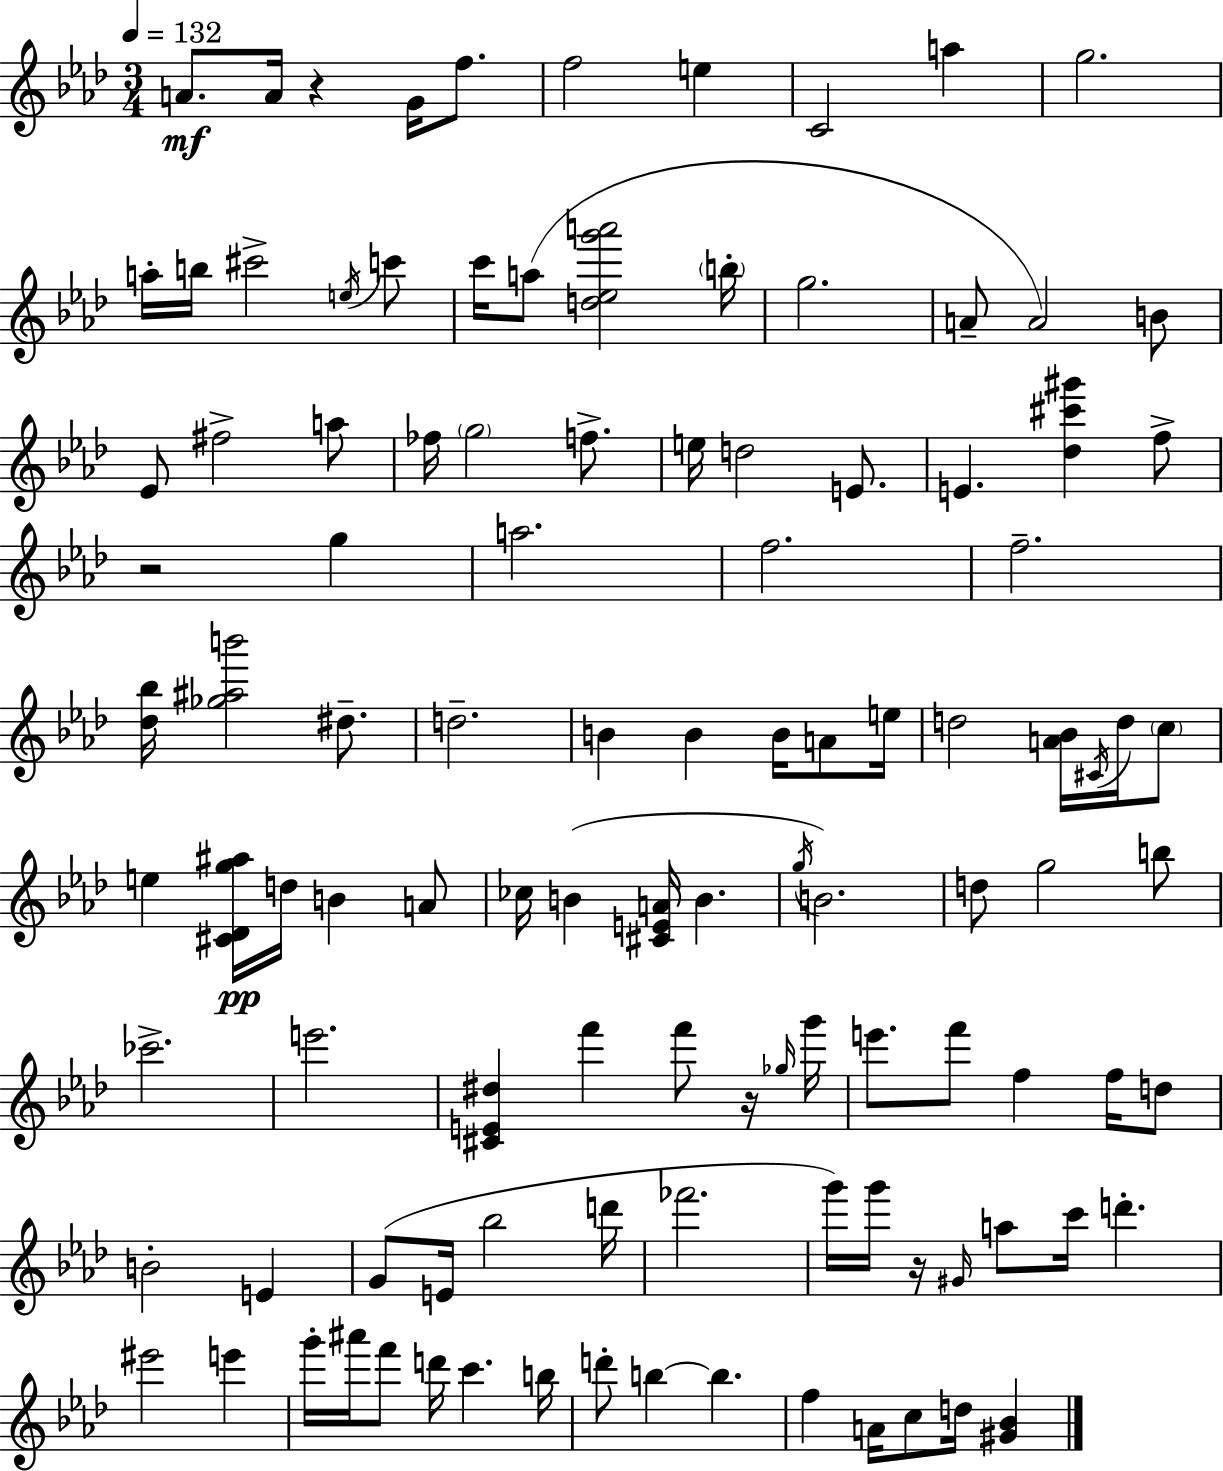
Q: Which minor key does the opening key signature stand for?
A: F minor